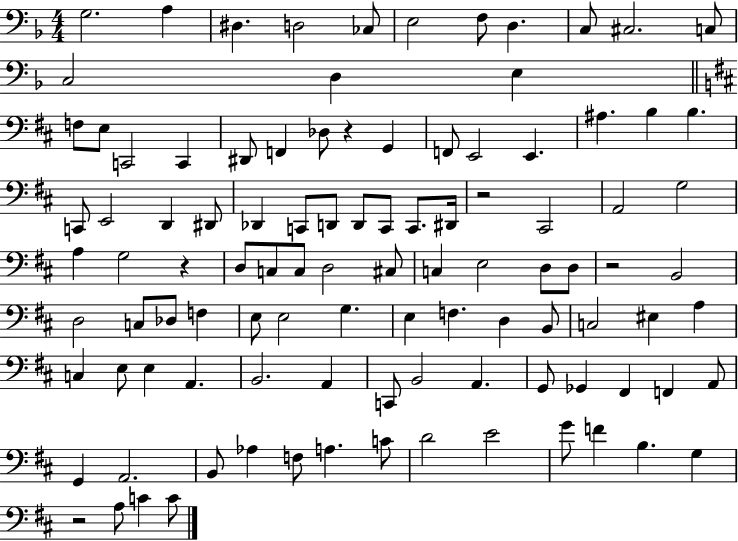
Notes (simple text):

G3/h. A3/q D#3/q. D3/h Cb3/e E3/h F3/e D3/q. C3/e C#3/h. C3/e C3/h D3/q E3/q F3/e E3/e C2/h C2/q D#2/e F2/q Db3/e R/q G2/q F2/e E2/h E2/q. A#3/q. B3/q B3/q. C2/e E2/h D2/q D#2/e Db2/q C2/e D2/e D2/e C2/e C2/e. D#2/s R/h C#2/h A2/h G3/h A3/q G3/h R/q D3/e C3/e C3/e D3/h C#3/e C3/q E3/h D3/e D3/e R/h B2/h D3/h C3/e Db3/e F3/q E3/e E3/h G3/q. E3/q F3/q. D3/q B2/e C3/h E#3/q A3/q C3/q E3/e E3/q A2/q. B2/h. A2/q C2/e B2/h A2/q. G2/e Gb2/q F#2/q F2/q A2/e G2/q A2/h. B2/e Ab3/q F3/e A3/q. C4/e D4/h E4/h G4/e F4/q B3/q. G3/q R/h A3/e C4/q C4/e